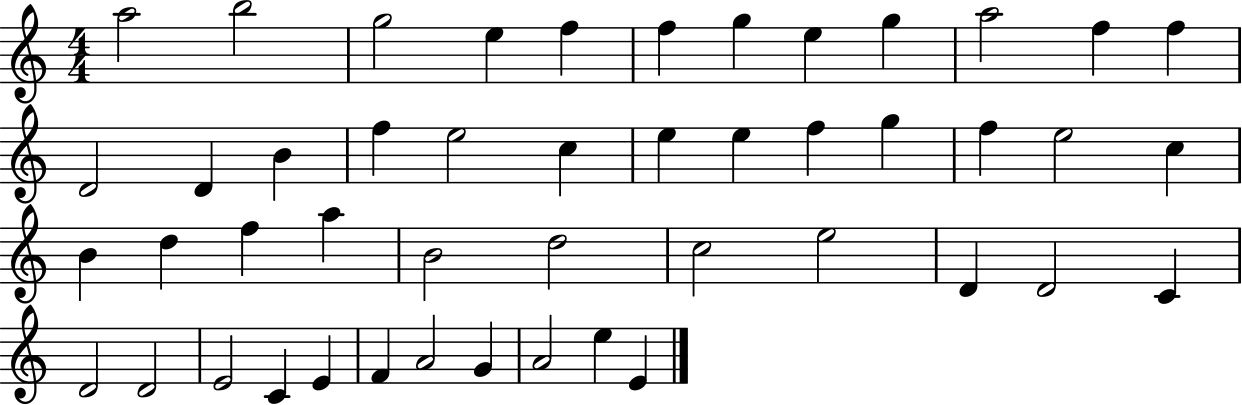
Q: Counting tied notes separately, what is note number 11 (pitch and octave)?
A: F5